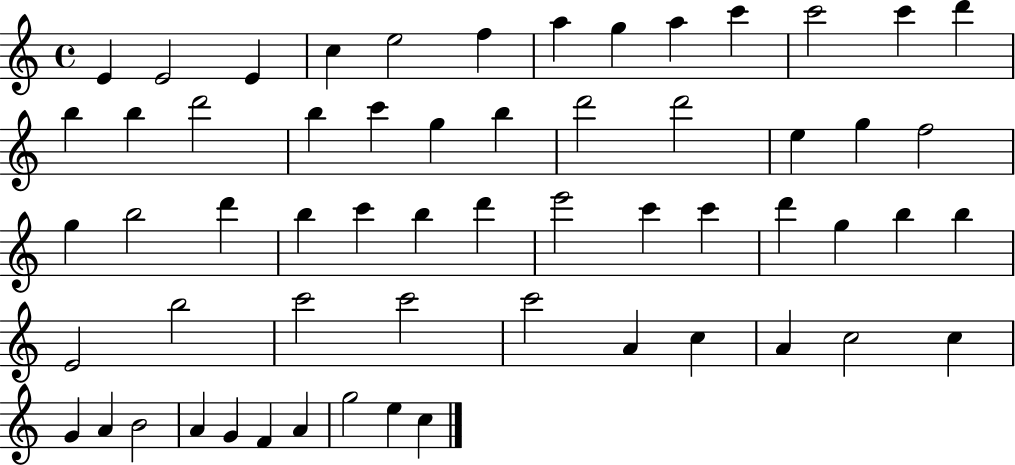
E4/q E4/h E4/q C5/q E5/h F5/q A5/q G5/q A5/q C6/q C6/h C6/q D6/q B5/q B5/q D6/h B5/q C6/q G5/q B5/q D6/h D6/h E5/q G5/q F5/h G5/q B5/h D6/q B5/q C6/q B5/q D6/q E6/h C6/q C6/q D6/q G5/q B5/q B5/q E4/h B5/h C6/h C6/h C6/h A4/q C5/q A4/q C5/h C5/q G4/q A4/q B4/h A4/q G4/q F4/q A4/q G5/h E5/q C5/q